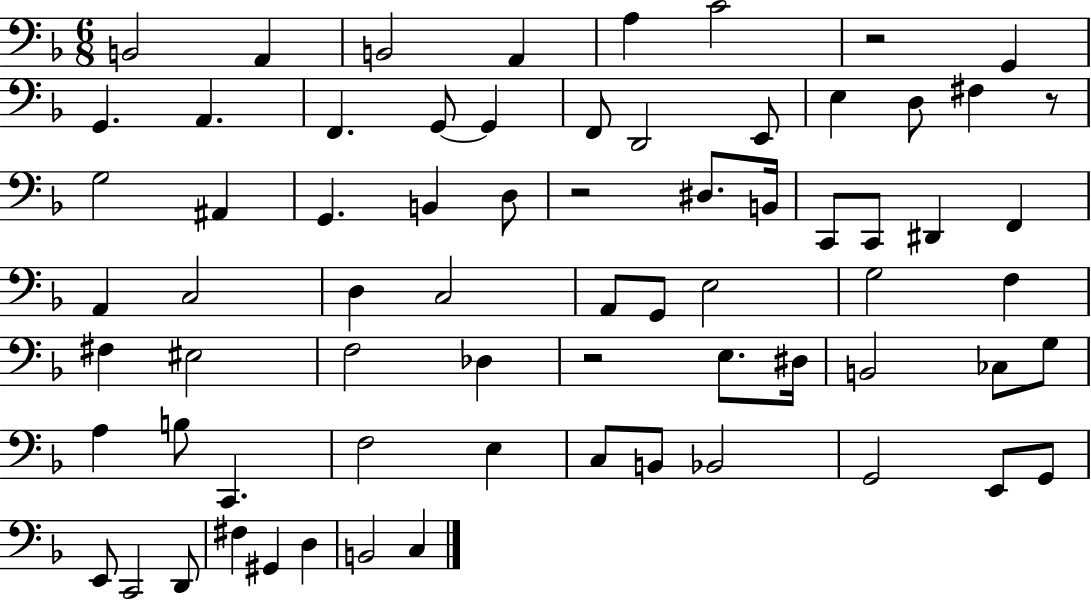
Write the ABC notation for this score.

X:1
T:
M:6/8
L:1/8
K:F clef=bass
=B,,4 A,,2 | =B,,4 A,,2 | A,2 C4 | z4 G,,2 |
G,,3 A,,3 | F,,3 G,,- G,,2 | F,, D,,4 E,, | E,2 D, ^F,2 z |
G,4 ^A,,2 | G,,3 =B,,2 D, | z4 ^D,3/2 =B,,/2 | C,, C,, ^D,,2 F,,2 |
A,,2 C,4 | D,2 C,4 | A,, G,, E,4 | G,4 F,2 |
^F,2 ^E,4 | F,4 _D,2 | z4 E,3/2 ^D,/2 | =B,,4 _C, G, |
A,2 =B, C,,3 | F,4 E,2 | C, =B,, _B,,4 | G,,4 E,, G,, |
E,, C,,4 D,, | ^F,2 ^G,,2 D,2 | =B,,4 C,2 |]